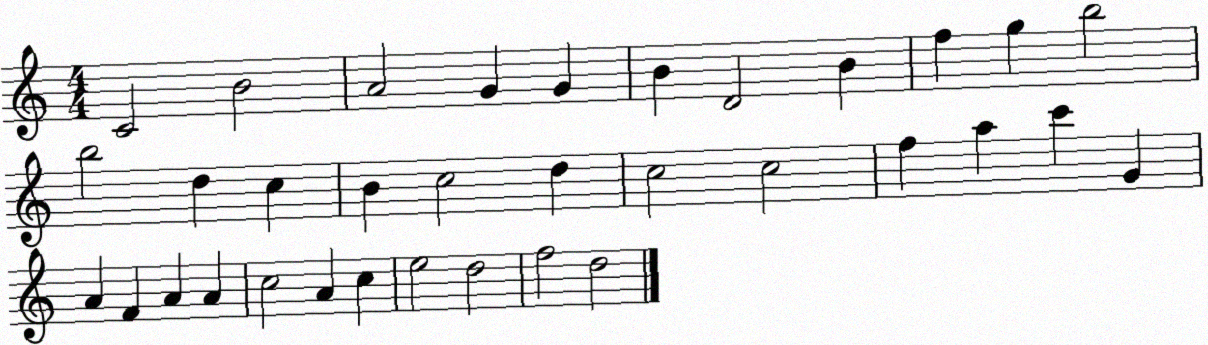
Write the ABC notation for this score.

X:1
T:
M:4/4
L:1/8
K:C
C4 B4 | A4 G2 G2 | B2 D4 B2 | f2 g2 b4 |
b4 d2 c2 | B2 c4 d2 | c4 c4 | f2 a2 c'2 G2 |
A2 F2 A2 A2 | c4 A2 c2 | e4 d4 | f4 d4 |]